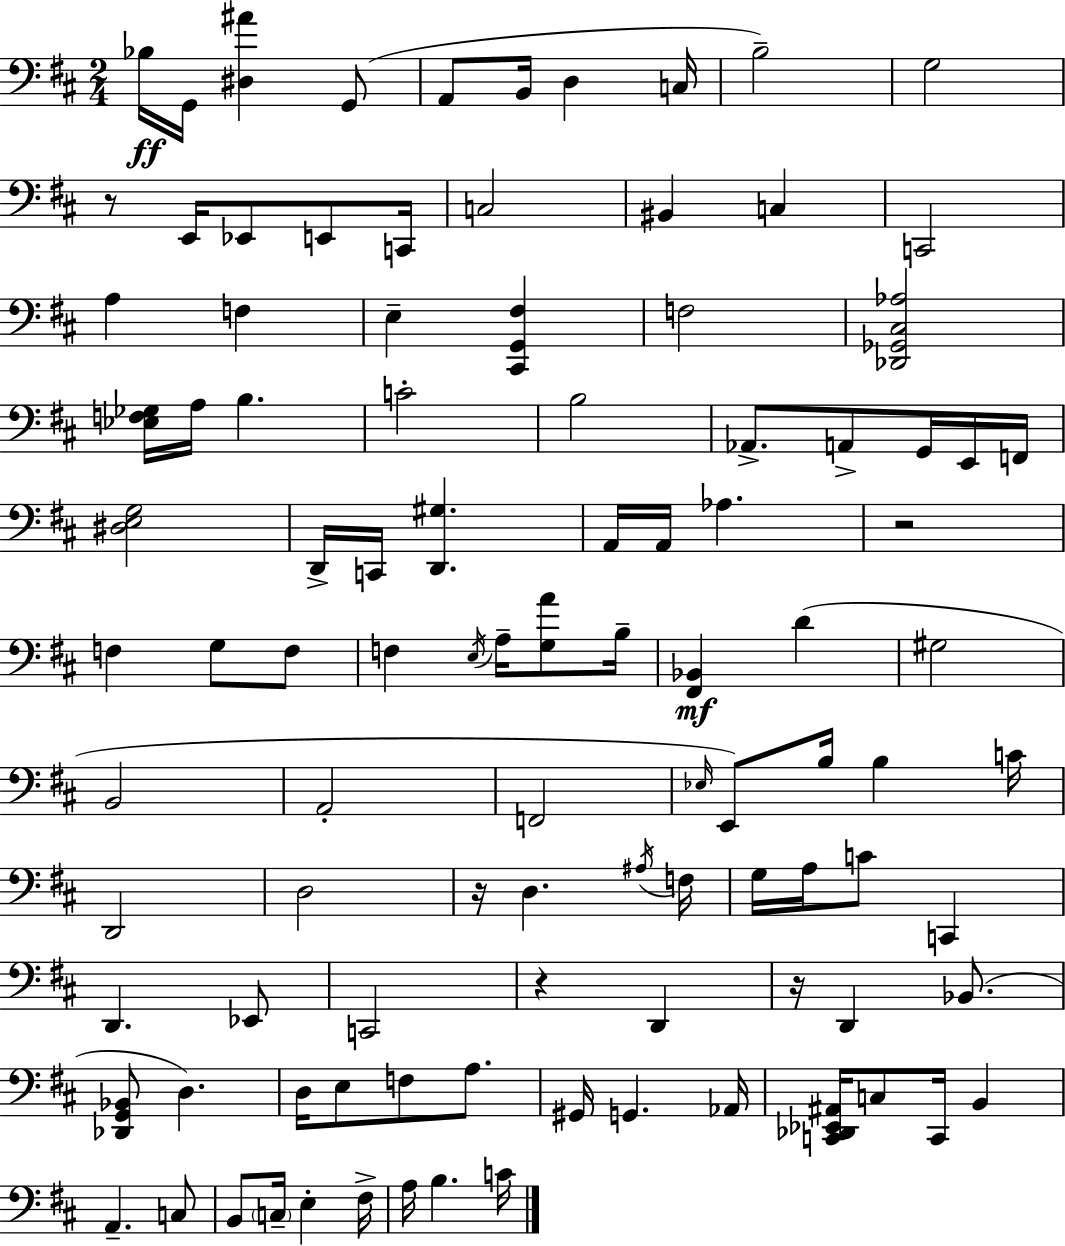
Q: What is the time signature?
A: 2/4